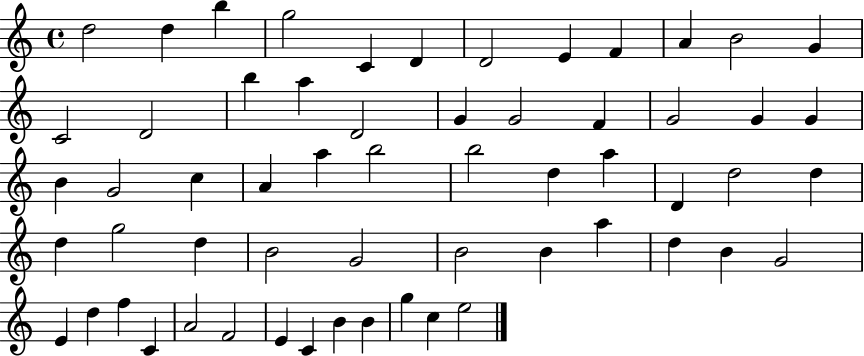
X:1
T:
M:C
L:1/8
K:C
d4 d2 b2 | g4 C2 D2 | D4 E2 F2 | A2 B4 G2 |
C4 D4 | b2 a2 D4 | G2 G4 F2 | G4 G2 G2 |
B2 G4 c2 | A2 a2 b4 | b4 d2 a2 | D2 d4 d2 |
d2 g4 d2 | B4 G4 | B4 B2 a2 | d2 B2 G4 |
E2 d2 f2 C2 | A4 F4 | E2 C2 B2 B2 | g2 c2 e4 |]